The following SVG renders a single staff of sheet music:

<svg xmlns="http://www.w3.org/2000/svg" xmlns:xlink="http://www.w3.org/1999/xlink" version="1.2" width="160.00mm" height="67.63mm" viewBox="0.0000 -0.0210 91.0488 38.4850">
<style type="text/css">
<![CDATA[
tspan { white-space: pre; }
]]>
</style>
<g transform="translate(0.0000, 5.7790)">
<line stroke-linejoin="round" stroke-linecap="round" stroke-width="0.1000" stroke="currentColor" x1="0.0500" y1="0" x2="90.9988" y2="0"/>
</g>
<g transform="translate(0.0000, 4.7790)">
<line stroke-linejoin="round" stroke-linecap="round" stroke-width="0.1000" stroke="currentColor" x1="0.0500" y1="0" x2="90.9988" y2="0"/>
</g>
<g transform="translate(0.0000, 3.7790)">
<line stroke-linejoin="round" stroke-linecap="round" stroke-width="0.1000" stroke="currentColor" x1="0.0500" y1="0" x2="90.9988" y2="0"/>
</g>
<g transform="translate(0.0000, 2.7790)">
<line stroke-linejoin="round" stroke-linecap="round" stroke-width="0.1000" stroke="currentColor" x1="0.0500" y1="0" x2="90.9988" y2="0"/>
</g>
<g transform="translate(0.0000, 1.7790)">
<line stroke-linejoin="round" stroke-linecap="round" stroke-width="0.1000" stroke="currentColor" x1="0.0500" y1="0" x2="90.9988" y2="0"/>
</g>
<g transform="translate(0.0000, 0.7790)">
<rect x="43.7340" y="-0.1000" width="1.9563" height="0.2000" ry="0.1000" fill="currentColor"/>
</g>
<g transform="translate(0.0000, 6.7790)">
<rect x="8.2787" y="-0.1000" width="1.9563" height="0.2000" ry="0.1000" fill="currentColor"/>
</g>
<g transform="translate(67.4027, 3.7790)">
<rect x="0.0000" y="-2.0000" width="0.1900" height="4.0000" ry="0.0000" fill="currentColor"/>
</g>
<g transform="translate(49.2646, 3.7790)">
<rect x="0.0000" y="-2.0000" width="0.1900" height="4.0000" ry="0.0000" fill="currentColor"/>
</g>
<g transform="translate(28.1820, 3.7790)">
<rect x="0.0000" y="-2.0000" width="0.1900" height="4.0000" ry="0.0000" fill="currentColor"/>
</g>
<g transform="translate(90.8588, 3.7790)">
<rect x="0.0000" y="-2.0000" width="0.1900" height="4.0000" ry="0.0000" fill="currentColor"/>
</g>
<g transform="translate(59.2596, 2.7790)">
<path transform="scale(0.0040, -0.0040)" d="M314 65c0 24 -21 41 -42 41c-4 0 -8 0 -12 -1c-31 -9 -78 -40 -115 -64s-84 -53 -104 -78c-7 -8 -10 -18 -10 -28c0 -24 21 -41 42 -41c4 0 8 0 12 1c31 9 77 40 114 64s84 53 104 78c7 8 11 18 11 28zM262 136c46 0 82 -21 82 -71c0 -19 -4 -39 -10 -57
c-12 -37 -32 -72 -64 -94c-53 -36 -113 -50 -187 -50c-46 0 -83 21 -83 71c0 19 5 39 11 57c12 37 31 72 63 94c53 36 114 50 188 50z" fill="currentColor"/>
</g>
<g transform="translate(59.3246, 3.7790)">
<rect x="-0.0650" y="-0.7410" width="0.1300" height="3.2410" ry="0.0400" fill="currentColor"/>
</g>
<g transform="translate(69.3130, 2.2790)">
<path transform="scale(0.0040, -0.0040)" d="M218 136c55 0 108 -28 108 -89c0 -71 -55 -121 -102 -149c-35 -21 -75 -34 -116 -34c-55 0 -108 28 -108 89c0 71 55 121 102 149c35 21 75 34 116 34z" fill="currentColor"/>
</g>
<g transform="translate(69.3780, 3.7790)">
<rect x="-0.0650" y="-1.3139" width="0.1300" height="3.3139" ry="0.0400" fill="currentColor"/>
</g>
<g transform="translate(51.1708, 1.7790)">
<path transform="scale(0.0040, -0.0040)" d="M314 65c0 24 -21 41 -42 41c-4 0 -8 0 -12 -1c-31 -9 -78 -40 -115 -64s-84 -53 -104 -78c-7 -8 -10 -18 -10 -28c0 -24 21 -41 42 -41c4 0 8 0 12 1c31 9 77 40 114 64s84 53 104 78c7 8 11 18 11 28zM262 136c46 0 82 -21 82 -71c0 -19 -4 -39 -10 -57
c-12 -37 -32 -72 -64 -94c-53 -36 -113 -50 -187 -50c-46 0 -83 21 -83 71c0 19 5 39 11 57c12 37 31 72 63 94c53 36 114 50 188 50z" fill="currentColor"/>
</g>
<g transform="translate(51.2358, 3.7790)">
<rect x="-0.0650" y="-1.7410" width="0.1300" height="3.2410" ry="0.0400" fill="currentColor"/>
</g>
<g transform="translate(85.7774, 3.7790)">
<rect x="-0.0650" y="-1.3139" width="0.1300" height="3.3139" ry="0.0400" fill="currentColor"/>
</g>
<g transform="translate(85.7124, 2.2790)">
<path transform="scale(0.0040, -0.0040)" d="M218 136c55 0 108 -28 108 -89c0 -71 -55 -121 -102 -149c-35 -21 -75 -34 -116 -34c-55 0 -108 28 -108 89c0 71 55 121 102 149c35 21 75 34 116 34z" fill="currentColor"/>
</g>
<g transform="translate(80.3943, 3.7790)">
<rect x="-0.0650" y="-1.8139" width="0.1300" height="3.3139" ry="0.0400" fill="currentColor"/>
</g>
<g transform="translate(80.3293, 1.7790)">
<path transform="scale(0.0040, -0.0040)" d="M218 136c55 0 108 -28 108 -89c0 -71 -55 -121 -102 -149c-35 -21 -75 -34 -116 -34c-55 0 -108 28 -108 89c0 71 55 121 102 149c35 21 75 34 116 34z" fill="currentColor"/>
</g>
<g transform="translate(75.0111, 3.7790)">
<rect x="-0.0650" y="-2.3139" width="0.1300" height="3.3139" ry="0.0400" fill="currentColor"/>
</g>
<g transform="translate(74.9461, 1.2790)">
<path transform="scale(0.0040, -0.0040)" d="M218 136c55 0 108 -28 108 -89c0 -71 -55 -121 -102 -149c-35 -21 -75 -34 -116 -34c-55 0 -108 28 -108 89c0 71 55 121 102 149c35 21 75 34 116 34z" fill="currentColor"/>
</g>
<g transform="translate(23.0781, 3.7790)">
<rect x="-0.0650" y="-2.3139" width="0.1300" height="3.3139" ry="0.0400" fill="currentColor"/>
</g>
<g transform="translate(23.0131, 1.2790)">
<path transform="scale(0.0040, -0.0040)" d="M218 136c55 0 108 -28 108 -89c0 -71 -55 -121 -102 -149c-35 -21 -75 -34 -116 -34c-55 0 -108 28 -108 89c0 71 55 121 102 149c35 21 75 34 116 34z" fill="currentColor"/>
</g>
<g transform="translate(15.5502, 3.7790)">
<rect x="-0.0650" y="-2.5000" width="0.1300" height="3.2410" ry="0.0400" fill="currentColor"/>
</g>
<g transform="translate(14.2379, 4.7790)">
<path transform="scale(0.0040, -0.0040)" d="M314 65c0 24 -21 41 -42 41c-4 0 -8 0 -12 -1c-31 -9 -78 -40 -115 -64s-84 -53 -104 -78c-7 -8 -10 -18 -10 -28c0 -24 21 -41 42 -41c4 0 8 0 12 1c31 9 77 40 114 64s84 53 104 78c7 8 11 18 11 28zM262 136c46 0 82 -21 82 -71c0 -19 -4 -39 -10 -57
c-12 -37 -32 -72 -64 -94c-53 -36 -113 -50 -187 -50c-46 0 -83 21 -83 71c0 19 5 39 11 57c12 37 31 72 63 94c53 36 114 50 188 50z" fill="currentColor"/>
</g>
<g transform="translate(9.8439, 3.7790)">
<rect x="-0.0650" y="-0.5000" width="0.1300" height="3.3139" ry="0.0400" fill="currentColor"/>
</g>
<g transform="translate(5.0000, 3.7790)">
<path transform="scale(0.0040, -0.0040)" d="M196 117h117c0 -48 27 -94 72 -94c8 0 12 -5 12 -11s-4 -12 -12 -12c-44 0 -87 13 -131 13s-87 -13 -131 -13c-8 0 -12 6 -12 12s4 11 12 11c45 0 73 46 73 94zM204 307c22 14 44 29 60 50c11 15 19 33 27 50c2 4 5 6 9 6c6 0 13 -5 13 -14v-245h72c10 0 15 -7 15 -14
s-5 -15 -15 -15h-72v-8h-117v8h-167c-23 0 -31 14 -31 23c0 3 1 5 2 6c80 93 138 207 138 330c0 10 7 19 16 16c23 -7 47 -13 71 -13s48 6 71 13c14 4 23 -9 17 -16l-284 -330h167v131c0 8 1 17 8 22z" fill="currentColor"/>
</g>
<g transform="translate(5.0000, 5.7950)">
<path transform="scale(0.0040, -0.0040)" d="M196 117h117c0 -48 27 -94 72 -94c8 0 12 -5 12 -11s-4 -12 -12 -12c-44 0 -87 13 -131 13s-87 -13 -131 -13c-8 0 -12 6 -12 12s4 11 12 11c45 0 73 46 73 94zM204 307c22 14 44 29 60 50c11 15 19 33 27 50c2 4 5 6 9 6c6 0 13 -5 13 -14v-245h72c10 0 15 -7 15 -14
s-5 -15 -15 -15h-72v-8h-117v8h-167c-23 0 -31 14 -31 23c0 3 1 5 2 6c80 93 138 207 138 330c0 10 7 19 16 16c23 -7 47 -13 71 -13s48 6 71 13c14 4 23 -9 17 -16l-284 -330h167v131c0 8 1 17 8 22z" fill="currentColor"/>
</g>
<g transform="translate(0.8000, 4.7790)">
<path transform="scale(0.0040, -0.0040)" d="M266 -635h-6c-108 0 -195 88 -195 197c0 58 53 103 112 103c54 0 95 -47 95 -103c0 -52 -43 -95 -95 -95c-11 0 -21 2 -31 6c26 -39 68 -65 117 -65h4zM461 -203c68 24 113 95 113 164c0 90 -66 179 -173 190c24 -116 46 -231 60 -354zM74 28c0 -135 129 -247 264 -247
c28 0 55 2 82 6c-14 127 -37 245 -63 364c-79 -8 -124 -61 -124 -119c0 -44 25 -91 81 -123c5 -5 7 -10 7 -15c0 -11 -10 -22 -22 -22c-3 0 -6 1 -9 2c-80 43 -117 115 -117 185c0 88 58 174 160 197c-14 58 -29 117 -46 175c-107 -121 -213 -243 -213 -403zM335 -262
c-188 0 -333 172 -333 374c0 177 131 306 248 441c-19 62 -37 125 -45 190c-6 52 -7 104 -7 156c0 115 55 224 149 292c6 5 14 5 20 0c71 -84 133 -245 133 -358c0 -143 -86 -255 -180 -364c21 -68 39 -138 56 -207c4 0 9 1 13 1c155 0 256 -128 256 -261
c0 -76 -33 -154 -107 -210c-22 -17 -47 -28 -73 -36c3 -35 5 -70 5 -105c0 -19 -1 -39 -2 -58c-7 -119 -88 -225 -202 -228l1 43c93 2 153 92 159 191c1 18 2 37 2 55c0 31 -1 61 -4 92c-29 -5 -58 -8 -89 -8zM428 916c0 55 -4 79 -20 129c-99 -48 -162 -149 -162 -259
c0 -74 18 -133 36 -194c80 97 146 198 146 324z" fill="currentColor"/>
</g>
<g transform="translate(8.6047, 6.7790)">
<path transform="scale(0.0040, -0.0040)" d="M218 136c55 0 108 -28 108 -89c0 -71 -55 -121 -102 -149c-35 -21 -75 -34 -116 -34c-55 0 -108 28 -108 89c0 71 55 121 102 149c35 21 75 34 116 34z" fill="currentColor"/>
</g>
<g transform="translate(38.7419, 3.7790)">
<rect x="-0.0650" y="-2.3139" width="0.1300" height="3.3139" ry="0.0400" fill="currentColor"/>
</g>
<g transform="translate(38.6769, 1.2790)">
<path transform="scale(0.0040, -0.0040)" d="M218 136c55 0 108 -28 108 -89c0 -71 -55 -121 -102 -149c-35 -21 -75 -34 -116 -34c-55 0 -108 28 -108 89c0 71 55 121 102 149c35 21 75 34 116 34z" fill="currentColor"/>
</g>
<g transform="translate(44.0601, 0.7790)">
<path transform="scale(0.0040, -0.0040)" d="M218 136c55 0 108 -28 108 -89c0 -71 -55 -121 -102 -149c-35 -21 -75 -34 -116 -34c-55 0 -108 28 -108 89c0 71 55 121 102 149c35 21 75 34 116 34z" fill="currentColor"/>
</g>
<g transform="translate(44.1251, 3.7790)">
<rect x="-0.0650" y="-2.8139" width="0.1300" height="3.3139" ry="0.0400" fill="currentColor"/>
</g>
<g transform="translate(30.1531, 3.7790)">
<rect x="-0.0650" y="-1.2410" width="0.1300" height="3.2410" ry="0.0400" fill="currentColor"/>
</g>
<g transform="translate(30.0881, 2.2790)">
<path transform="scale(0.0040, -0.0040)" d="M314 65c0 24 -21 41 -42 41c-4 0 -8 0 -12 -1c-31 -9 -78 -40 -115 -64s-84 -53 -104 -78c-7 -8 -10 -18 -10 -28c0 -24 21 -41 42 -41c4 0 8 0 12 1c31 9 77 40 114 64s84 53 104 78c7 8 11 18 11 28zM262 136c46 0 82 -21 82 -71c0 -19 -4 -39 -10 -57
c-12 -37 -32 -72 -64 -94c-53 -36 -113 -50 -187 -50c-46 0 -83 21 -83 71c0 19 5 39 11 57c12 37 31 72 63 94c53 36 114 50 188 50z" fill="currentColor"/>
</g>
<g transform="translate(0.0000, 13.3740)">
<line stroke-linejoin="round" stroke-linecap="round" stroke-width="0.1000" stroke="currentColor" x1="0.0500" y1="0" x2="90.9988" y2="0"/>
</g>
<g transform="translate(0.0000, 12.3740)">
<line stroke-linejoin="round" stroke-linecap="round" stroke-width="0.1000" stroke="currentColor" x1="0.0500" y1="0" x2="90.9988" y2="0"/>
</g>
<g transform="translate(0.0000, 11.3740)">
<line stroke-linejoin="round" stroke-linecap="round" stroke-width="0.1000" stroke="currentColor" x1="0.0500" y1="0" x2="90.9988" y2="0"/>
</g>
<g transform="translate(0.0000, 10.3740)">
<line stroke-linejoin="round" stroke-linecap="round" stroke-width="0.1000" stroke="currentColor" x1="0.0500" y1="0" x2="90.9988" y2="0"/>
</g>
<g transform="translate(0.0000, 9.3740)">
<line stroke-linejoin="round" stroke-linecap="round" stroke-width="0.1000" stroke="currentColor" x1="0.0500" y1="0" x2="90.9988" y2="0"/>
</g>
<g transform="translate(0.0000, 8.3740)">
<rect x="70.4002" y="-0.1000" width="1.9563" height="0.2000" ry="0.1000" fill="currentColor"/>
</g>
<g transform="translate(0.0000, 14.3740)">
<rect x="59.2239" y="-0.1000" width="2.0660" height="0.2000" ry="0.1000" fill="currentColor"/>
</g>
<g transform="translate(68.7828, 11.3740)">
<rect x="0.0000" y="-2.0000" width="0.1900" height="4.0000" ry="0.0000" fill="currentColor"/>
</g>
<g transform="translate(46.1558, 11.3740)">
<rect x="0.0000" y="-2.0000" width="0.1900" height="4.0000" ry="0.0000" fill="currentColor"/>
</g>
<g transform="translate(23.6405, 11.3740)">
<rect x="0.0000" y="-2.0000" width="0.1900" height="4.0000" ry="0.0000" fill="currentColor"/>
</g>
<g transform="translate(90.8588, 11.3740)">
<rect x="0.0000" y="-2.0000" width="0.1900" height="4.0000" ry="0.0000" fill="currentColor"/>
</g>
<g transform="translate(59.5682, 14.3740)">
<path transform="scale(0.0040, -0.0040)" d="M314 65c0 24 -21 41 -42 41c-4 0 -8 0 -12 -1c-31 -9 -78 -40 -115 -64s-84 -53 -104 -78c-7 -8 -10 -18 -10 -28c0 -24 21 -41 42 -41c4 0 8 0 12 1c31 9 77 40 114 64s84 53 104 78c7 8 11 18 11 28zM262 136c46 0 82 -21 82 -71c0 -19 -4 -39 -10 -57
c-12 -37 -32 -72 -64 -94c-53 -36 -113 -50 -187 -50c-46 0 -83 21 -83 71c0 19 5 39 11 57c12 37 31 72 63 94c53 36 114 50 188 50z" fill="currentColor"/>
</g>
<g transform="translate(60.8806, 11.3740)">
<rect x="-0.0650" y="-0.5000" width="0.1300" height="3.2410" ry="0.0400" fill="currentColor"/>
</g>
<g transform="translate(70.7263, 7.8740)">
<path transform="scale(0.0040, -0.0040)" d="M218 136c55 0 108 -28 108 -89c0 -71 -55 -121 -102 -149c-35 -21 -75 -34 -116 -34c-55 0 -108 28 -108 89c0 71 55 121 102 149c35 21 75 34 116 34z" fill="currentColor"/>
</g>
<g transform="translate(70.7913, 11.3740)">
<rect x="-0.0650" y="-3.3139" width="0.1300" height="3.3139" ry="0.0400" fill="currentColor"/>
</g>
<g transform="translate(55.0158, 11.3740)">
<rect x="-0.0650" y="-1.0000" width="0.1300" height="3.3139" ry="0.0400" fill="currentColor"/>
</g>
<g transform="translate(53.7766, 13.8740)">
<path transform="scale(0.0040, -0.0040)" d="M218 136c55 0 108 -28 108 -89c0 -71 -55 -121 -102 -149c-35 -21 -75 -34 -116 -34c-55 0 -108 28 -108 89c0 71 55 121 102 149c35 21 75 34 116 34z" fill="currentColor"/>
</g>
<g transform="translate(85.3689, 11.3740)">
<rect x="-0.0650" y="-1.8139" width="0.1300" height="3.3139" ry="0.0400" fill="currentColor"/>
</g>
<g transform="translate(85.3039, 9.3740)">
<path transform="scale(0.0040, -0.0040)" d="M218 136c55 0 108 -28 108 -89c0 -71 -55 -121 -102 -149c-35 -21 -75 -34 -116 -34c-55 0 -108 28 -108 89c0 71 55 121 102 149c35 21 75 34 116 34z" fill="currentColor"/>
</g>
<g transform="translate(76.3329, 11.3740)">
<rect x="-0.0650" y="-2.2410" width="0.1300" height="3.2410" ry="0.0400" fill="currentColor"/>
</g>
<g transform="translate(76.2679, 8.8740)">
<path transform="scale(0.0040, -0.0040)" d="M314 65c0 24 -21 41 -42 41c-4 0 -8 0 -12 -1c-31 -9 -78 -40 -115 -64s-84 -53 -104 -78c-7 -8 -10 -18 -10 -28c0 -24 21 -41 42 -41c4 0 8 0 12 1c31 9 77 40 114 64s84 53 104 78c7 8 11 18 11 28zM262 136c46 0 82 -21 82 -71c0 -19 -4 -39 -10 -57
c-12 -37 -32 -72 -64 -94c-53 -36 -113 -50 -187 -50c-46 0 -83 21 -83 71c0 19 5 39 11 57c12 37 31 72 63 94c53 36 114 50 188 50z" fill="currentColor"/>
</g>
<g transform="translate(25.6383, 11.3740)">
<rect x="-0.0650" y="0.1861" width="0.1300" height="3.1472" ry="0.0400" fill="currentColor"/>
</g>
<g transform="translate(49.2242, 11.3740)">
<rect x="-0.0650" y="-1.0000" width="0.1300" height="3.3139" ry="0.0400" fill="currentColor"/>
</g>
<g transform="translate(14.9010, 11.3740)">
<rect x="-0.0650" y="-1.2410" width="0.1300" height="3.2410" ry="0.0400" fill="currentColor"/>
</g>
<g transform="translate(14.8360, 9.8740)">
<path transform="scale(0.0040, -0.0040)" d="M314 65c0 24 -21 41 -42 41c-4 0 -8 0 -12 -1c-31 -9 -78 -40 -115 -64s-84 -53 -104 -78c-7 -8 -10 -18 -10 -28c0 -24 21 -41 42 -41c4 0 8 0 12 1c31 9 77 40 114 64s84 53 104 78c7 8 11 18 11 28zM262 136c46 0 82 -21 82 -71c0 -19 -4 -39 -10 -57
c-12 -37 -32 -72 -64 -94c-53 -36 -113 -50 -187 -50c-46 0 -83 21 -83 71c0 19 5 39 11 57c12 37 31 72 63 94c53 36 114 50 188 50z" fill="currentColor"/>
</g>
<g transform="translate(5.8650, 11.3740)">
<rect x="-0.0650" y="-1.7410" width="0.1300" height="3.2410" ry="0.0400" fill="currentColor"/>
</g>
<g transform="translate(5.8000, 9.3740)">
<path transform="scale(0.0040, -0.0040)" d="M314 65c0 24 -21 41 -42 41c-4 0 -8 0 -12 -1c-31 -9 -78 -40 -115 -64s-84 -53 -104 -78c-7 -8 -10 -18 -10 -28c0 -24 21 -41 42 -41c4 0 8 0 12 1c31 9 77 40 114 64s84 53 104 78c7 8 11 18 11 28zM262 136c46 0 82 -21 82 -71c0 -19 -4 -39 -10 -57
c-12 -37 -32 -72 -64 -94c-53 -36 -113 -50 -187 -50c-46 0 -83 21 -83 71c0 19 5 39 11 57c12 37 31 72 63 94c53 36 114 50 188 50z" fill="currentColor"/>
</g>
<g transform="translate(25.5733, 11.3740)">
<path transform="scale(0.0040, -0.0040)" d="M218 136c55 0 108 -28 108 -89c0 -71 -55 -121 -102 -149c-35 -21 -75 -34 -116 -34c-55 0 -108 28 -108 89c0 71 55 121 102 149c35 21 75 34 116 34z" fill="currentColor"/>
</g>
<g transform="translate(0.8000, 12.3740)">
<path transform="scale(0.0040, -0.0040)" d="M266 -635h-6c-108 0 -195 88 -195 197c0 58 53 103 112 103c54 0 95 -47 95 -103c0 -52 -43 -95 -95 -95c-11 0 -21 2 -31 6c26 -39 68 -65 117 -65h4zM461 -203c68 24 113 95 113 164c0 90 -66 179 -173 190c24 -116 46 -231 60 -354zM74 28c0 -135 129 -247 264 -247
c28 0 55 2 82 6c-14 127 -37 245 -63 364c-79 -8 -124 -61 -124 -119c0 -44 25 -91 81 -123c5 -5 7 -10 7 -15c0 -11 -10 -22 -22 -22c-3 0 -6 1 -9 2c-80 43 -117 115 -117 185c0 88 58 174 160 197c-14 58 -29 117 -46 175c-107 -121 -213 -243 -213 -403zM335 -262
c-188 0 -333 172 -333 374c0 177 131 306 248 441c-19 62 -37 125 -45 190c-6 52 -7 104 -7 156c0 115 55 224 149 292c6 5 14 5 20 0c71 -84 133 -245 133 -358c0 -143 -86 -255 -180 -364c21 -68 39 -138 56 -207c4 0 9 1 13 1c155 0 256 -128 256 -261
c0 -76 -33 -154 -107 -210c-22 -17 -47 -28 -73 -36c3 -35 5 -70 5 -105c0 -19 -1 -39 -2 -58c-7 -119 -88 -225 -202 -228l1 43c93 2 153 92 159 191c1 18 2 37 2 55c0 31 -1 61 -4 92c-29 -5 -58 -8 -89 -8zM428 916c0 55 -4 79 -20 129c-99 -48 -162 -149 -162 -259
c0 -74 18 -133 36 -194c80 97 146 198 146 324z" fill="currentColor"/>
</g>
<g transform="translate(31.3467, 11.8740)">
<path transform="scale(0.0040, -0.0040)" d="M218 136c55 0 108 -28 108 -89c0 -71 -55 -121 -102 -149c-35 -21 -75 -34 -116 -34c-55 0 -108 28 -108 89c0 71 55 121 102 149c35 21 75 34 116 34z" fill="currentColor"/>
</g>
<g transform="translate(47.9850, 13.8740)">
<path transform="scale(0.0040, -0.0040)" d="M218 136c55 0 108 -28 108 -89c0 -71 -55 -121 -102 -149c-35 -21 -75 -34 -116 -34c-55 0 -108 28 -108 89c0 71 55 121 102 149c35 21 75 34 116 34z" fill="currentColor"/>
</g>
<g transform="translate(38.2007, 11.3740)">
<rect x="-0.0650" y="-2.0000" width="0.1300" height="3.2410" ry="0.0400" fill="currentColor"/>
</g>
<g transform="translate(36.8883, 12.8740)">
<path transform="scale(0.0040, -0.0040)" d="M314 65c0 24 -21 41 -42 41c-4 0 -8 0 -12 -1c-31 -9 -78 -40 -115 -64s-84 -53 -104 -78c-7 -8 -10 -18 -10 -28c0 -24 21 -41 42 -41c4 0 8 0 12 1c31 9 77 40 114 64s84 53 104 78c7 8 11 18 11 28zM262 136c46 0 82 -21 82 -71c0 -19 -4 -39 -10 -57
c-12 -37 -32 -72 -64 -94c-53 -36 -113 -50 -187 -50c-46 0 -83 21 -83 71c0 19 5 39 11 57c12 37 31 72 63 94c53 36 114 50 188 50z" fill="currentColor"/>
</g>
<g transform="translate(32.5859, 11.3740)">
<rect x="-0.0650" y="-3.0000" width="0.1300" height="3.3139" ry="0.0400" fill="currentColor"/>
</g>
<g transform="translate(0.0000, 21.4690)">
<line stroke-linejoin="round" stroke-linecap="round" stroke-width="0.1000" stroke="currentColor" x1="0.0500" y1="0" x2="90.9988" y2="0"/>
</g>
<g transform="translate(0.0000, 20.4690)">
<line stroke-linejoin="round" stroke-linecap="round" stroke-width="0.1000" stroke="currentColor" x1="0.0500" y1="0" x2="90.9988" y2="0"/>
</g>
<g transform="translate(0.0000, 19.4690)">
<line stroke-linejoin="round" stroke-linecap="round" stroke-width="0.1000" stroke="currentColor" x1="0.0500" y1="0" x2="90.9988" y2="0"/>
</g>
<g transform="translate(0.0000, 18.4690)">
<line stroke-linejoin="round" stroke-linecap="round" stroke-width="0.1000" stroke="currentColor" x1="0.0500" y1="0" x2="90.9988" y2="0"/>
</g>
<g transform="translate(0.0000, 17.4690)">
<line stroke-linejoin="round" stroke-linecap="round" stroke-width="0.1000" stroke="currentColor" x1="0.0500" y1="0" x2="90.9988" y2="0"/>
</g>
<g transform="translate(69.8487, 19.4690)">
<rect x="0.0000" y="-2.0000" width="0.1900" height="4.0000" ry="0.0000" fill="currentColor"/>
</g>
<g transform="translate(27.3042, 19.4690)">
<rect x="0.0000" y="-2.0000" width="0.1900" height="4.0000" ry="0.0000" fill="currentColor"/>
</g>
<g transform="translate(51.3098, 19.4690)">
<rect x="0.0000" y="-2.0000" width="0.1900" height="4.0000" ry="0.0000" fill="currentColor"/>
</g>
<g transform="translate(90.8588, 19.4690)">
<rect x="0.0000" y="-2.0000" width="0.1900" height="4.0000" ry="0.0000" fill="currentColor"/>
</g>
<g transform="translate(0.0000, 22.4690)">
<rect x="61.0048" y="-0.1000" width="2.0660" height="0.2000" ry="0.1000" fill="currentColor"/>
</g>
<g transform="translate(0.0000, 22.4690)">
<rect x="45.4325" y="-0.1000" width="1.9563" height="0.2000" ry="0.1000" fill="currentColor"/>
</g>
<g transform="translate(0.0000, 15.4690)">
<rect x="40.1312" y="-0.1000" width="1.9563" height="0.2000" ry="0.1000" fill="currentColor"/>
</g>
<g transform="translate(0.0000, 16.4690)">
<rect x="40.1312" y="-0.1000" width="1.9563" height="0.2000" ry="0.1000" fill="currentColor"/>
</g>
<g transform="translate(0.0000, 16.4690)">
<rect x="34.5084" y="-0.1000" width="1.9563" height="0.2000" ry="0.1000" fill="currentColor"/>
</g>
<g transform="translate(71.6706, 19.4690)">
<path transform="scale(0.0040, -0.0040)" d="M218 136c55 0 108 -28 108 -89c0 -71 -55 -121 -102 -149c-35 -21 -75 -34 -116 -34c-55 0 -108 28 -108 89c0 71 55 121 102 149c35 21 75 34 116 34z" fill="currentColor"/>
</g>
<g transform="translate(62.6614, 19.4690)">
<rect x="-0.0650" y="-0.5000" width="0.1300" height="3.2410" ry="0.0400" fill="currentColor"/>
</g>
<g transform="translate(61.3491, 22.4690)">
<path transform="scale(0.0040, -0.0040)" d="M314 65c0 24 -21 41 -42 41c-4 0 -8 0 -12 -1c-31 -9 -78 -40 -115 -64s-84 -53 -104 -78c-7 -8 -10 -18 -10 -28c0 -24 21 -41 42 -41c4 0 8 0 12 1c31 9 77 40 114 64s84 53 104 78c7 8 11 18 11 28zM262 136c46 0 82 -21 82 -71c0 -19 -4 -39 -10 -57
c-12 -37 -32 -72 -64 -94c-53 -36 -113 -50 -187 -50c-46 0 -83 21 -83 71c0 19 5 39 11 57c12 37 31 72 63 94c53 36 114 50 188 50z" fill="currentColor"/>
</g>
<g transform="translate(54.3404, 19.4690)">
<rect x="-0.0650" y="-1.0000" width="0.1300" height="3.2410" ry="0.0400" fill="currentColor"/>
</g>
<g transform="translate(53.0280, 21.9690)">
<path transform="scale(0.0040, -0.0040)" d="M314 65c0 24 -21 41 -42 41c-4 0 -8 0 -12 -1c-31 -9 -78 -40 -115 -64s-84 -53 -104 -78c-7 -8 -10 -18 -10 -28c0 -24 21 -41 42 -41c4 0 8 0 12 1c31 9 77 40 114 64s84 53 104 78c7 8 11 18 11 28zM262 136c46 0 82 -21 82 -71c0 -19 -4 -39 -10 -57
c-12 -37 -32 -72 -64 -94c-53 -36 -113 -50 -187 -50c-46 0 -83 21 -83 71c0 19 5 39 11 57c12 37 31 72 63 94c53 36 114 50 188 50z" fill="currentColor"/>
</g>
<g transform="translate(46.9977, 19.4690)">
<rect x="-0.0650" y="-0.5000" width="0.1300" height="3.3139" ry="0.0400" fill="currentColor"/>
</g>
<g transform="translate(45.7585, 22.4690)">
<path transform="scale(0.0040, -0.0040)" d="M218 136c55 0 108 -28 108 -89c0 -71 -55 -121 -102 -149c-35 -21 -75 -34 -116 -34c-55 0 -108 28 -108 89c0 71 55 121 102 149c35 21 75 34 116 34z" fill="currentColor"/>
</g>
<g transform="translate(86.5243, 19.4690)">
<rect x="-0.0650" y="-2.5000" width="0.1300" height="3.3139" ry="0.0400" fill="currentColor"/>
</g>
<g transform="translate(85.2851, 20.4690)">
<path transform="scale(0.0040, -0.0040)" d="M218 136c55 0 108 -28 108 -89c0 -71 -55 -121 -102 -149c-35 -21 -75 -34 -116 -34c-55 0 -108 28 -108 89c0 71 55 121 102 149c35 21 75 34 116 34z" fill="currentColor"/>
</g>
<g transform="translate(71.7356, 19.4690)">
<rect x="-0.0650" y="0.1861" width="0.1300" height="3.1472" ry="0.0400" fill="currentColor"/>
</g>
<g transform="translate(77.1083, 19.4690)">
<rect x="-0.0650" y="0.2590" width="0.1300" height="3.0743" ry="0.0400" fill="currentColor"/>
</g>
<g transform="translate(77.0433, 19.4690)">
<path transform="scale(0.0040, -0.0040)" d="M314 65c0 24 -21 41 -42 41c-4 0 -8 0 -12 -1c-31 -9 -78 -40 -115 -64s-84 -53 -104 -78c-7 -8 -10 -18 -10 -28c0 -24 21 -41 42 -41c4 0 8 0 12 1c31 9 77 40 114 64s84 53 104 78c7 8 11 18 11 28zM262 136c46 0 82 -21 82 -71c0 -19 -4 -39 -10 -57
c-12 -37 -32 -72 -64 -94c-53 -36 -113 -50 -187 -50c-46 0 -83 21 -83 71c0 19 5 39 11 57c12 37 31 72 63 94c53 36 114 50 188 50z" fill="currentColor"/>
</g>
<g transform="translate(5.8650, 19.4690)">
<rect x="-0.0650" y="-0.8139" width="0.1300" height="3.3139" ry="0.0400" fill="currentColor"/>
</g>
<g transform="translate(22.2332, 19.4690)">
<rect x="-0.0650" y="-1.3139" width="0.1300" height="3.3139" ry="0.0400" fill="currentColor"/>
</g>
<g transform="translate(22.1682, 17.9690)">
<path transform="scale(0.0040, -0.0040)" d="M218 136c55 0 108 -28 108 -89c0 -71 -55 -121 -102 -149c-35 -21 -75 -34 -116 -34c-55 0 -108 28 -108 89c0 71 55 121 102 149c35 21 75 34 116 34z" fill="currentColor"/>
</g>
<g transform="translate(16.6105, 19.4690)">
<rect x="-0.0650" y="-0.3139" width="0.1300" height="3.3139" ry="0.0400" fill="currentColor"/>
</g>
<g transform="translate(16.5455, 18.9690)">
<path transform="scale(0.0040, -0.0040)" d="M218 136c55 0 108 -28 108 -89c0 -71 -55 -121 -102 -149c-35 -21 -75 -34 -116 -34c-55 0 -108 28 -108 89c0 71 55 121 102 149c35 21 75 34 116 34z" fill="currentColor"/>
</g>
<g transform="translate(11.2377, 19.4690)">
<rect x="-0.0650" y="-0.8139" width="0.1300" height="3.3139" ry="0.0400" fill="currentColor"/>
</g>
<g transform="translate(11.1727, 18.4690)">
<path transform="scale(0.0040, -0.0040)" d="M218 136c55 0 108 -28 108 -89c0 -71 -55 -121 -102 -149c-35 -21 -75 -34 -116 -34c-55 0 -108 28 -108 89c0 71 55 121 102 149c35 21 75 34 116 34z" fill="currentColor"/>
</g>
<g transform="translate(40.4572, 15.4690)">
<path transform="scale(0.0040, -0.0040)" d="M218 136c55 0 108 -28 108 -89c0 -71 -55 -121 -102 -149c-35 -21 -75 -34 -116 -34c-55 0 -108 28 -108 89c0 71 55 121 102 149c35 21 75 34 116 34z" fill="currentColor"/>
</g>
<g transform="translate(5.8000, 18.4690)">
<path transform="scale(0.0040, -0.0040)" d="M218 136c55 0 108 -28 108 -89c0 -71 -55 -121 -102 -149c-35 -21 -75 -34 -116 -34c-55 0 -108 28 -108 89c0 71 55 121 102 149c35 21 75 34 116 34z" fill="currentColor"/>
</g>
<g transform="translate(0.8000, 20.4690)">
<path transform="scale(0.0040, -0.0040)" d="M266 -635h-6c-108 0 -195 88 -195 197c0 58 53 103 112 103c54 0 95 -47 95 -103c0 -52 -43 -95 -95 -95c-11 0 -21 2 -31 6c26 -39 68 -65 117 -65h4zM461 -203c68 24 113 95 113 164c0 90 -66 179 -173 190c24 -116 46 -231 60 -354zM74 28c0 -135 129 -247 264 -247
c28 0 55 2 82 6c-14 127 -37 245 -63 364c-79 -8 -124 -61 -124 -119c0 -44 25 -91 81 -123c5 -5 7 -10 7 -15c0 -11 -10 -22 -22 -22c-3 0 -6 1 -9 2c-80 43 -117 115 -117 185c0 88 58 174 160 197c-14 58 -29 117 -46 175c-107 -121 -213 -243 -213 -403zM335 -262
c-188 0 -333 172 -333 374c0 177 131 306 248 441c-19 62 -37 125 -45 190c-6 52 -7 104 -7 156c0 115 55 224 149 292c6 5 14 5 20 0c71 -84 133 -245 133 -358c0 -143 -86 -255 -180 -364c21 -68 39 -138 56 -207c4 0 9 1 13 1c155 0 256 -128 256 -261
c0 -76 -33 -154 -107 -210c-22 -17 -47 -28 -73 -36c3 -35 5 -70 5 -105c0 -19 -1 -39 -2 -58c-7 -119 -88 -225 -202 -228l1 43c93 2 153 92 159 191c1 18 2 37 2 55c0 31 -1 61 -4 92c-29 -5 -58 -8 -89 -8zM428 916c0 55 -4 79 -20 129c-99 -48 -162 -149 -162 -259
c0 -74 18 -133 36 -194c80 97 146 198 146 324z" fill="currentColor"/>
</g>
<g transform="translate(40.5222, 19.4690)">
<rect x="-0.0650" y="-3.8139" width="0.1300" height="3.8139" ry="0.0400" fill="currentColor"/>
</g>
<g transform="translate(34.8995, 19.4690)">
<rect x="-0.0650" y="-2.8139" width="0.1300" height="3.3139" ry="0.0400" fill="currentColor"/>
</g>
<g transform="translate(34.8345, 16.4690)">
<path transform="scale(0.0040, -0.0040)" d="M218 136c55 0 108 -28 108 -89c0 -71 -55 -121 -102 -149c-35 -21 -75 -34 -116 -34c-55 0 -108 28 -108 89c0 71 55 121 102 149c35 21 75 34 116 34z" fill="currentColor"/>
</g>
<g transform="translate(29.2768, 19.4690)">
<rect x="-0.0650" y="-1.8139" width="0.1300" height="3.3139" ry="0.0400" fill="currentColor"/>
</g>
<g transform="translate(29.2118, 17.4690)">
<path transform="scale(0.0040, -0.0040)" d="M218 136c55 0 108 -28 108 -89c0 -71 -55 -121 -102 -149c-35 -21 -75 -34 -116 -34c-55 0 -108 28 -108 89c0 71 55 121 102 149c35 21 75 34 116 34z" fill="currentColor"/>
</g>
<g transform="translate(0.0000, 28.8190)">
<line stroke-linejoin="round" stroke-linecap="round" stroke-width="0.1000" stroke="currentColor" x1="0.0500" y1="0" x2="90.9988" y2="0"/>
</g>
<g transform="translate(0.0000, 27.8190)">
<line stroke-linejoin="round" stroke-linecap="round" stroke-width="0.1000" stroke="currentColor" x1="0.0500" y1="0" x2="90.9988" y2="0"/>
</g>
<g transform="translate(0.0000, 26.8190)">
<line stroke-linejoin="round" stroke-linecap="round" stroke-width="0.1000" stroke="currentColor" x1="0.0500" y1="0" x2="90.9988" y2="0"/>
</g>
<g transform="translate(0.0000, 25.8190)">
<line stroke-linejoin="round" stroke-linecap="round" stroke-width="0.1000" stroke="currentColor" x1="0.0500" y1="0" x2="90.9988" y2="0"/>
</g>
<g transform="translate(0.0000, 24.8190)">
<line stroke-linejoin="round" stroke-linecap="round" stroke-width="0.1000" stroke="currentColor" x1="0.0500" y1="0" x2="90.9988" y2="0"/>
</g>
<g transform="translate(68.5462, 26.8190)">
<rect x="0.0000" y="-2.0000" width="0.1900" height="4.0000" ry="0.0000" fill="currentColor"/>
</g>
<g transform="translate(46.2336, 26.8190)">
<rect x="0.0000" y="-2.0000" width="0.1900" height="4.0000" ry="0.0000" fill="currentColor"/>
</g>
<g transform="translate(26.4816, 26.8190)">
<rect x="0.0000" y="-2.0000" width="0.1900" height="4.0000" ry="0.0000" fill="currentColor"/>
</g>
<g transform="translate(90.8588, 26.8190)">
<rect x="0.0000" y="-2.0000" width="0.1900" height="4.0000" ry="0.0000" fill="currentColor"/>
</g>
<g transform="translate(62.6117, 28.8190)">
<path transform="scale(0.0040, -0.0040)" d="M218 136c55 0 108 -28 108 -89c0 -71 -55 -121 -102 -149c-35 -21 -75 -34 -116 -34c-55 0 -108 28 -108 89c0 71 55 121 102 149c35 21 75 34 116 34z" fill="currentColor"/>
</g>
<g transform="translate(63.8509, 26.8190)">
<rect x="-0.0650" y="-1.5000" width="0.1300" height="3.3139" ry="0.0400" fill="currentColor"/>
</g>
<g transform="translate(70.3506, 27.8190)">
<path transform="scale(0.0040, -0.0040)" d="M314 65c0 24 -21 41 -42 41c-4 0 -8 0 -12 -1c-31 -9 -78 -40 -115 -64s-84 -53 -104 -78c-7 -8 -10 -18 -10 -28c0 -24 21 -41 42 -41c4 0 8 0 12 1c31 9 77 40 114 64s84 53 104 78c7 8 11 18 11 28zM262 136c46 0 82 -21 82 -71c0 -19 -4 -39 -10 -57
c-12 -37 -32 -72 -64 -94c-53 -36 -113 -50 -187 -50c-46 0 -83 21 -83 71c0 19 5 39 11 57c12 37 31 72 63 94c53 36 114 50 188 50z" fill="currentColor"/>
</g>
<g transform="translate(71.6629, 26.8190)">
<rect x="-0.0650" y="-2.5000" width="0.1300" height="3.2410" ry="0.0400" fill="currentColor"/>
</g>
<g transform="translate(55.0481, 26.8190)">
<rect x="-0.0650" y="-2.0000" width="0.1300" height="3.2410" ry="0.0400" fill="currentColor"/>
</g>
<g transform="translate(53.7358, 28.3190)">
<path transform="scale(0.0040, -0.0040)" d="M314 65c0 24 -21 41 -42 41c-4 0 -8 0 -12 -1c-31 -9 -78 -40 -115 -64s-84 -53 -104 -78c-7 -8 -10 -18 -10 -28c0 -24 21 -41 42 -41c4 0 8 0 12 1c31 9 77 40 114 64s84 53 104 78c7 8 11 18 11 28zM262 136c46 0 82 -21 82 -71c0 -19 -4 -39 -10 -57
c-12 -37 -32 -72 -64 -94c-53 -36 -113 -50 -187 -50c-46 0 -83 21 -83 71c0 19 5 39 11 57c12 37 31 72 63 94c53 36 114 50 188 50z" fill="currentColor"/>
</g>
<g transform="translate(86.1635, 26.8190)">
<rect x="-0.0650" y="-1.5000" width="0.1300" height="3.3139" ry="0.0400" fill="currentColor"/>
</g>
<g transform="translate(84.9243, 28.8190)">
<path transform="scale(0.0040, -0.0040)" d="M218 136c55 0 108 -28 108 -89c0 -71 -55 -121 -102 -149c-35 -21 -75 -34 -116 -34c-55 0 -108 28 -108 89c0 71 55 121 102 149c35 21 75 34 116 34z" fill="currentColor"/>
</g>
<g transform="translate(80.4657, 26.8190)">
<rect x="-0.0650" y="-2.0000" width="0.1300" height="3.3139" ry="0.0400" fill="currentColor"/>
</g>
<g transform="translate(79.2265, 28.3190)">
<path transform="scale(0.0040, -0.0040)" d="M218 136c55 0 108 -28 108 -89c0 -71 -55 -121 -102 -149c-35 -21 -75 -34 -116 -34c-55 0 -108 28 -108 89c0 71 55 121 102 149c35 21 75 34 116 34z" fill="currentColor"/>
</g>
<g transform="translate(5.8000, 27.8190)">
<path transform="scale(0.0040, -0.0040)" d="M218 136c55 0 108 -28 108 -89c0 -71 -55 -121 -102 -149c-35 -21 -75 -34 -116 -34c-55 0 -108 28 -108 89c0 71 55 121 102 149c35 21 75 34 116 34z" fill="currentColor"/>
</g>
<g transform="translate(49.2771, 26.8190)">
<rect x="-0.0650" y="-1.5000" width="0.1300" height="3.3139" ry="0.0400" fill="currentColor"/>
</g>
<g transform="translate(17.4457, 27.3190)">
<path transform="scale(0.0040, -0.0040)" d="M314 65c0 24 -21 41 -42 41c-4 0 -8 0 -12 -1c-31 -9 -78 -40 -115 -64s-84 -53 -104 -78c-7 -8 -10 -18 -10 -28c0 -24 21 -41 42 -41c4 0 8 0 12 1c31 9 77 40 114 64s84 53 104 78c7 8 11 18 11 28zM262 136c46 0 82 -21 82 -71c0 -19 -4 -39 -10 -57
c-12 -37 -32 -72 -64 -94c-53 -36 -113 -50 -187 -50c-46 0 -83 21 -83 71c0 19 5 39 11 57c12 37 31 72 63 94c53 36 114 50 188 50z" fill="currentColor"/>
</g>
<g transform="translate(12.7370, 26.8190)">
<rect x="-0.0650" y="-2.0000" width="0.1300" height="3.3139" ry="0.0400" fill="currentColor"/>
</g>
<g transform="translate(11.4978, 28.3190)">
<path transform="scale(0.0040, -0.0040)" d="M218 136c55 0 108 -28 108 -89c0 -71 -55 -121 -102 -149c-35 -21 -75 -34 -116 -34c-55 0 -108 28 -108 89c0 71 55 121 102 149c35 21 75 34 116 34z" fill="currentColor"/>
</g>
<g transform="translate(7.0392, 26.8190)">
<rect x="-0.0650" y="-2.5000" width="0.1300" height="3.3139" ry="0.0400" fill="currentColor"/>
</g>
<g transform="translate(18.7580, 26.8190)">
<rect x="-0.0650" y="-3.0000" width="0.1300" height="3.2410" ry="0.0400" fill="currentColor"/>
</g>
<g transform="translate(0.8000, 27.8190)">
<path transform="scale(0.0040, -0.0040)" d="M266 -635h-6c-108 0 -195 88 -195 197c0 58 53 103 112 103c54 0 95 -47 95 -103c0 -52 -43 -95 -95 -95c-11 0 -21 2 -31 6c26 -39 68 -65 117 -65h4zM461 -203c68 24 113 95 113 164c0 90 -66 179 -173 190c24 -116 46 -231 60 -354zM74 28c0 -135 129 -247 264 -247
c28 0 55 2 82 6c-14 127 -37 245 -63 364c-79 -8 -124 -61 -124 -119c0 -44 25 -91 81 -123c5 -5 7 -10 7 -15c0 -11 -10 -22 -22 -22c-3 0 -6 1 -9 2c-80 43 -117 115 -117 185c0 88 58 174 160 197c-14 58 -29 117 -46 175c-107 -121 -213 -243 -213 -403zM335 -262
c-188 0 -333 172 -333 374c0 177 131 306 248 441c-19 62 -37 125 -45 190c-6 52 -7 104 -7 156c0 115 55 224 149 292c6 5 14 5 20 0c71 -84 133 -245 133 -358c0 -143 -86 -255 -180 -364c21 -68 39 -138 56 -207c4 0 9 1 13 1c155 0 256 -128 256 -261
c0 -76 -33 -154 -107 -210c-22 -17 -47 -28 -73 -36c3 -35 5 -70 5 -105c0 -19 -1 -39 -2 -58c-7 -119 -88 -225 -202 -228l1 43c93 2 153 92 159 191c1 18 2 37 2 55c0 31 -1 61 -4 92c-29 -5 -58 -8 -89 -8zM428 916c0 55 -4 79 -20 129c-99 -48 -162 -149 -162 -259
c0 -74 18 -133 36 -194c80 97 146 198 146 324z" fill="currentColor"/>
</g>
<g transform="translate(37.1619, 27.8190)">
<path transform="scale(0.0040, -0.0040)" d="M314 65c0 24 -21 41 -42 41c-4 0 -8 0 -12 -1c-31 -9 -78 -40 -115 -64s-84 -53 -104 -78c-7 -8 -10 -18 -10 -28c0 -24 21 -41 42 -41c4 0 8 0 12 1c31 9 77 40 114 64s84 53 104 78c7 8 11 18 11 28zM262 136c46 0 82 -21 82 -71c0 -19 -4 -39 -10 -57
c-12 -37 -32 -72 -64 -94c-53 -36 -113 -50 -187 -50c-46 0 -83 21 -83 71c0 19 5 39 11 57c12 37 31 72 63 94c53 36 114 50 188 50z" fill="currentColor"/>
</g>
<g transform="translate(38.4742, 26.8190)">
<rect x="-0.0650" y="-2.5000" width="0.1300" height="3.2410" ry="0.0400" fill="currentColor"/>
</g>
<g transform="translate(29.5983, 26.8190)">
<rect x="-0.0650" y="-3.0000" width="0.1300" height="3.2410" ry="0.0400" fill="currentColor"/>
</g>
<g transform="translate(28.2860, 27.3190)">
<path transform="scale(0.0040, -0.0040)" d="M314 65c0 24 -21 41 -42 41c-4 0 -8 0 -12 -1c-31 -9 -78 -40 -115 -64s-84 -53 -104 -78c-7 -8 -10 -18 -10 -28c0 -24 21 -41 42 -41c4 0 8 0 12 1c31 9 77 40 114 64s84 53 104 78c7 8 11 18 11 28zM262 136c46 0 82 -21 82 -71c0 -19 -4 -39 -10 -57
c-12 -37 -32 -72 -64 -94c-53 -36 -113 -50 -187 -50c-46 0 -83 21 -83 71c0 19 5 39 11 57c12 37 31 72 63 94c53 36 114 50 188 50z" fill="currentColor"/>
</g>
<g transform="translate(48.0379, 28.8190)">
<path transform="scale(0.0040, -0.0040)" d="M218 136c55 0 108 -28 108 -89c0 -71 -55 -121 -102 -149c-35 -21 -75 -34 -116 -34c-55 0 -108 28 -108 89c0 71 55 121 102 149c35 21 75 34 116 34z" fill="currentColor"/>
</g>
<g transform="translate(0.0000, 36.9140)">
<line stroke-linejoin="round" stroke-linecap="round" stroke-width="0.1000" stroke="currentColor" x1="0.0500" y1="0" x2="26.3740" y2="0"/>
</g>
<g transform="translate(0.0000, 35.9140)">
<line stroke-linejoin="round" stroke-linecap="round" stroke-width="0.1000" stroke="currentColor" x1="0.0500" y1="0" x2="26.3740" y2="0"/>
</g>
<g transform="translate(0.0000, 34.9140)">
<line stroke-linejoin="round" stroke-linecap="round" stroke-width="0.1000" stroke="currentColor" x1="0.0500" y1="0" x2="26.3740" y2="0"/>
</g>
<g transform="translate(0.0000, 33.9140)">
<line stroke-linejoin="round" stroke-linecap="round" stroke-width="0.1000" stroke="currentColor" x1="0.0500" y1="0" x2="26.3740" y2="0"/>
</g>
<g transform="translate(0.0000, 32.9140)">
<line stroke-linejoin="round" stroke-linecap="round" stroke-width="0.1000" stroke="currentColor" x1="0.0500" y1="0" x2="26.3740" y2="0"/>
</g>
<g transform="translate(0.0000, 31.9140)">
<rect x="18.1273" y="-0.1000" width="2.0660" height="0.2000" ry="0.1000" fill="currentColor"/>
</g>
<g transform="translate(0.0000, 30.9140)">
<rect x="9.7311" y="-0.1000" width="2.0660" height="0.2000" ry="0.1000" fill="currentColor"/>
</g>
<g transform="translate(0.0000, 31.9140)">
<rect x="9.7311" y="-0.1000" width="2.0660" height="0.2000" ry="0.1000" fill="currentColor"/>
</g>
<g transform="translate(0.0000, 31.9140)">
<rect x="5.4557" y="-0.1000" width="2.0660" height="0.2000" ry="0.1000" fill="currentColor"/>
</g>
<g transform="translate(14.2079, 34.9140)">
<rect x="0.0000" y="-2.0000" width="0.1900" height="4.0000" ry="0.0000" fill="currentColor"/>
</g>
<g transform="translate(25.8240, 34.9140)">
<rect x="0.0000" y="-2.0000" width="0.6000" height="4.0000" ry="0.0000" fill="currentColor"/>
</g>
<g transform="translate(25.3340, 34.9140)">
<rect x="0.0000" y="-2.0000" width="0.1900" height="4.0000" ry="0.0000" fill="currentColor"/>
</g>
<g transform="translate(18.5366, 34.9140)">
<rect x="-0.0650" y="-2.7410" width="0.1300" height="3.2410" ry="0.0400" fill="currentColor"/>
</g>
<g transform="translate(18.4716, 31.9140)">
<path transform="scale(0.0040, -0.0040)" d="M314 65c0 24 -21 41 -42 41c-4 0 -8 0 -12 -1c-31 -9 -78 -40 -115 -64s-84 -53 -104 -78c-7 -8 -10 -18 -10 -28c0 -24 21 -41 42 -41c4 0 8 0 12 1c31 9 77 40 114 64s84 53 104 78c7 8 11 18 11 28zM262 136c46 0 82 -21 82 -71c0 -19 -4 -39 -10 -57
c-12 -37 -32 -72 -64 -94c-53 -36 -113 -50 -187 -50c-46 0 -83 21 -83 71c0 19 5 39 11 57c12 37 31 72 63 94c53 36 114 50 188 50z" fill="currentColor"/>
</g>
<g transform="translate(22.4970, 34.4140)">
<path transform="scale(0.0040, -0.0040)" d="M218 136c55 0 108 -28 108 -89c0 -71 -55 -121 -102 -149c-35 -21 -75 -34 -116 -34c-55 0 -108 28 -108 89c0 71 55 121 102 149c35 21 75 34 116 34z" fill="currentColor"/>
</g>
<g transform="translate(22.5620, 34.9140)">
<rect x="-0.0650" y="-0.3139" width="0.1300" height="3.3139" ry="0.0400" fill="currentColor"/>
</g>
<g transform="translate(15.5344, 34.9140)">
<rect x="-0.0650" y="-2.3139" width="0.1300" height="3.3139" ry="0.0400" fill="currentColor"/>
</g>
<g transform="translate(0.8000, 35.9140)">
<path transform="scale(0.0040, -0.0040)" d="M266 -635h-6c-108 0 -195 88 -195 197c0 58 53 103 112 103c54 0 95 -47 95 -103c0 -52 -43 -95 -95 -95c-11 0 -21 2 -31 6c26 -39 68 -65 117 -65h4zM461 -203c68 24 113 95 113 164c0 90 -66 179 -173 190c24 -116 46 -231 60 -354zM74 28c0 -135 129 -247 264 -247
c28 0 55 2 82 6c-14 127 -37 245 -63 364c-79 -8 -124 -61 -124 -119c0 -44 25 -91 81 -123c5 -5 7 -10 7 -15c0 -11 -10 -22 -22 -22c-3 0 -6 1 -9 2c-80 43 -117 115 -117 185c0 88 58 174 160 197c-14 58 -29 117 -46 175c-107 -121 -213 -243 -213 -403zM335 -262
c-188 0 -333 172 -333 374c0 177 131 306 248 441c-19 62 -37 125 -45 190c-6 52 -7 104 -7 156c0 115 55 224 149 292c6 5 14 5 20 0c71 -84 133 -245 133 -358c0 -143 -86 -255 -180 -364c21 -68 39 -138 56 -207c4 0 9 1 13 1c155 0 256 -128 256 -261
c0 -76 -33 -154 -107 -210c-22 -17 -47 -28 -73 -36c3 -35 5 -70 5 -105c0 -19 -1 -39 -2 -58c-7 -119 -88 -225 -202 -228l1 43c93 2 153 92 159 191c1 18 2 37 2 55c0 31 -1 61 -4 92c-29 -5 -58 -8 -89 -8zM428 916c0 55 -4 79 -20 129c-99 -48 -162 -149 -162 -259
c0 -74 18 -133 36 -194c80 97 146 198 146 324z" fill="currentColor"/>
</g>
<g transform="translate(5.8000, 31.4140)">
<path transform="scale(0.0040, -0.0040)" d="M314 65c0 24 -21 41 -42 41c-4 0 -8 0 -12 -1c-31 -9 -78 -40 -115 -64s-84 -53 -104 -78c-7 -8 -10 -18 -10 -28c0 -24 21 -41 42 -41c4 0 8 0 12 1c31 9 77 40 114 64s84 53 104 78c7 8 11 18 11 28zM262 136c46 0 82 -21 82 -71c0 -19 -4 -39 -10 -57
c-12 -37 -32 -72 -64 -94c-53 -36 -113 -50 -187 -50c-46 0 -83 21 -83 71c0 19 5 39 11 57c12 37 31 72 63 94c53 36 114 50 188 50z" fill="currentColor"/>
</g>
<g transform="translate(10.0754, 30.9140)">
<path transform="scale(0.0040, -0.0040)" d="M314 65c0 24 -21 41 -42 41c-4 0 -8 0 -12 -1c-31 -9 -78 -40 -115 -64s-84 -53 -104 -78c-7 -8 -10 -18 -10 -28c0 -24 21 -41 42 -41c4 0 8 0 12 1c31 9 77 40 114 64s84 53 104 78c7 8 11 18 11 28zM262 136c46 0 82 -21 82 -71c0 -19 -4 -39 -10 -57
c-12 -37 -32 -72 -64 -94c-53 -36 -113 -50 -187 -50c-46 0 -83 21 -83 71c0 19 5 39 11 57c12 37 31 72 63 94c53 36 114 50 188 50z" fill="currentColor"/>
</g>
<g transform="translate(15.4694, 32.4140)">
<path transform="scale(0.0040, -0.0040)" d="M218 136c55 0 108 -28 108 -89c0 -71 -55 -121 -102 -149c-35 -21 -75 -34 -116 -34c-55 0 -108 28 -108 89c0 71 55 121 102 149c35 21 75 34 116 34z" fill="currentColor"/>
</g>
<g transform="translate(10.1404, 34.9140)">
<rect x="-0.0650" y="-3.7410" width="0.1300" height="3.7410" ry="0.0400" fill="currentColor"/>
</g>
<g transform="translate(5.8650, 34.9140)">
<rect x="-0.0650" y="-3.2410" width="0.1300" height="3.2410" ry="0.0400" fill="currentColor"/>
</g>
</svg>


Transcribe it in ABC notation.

X:1
T:
M:4/4
L:1/8
K:C
C2 G4 g2 | e4 g2 a2 | f4 d4 | e2 g2 f2 e2 |
f4 e4 | B2 A2 F4 | D2 D2 C4 | b2 g4 f2 |
d2 d2 c2 e2 | f2 a2 c'2 C2 | D4 C4 | B2 B4 G2 |
G2 F2 A4 | A4 G4 | E2 F4 E2 | G4 F2 E2 |
b4 c'4 | g2 a4 c2 |]